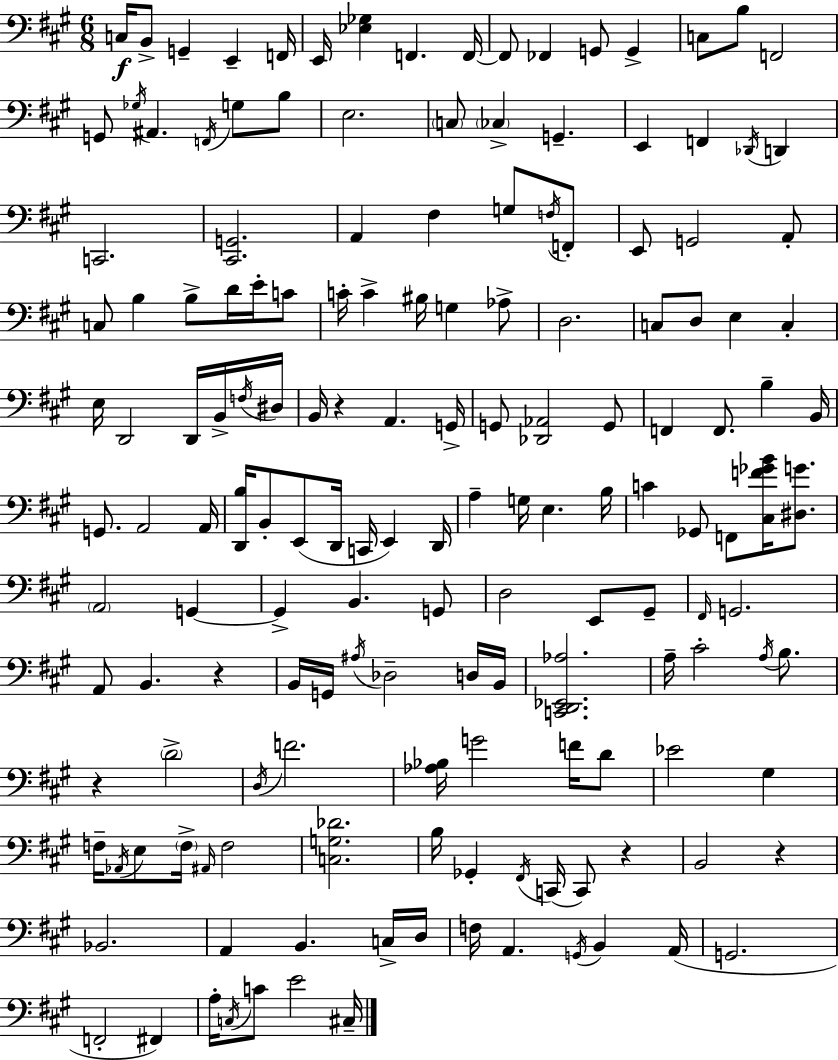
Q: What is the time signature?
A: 6/8